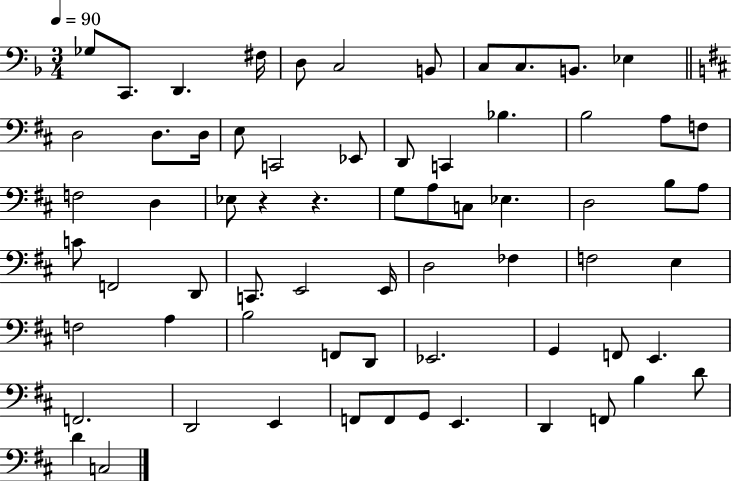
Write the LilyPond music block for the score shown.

{
  \clef bass
  \numericTimeSignature
  \time 3/4
  \key f \major
  \tempo 4 = 90
  ges8 c,8. d,4. fis16 | d8 c2 b,8 | c8 c8. b,8. ees4 | \bar "||" \break \key b \minor d2 d8. d16 | e8 c,2 ees,8 | d,8 c,4 bes4. | b2 a8 f8 | \break f2 d4 | ees8 r4 r4. | g8 a8 c8 ees4. | d2 b8 a8 | \break c'8 f,2 d,8 | c,8. e,2 e,16 | d2 fes4 | f2 e4 | \break f2 a4 | b2 f,8 d,8 | ees,2. | g,4 f,8 e,4. | \break f,2. | d,2 e,4 | f,8 f,8 g,8 e,4. | d,4 f,8 b4 d'8 | \break d'4 c2 | \bar "|."
}